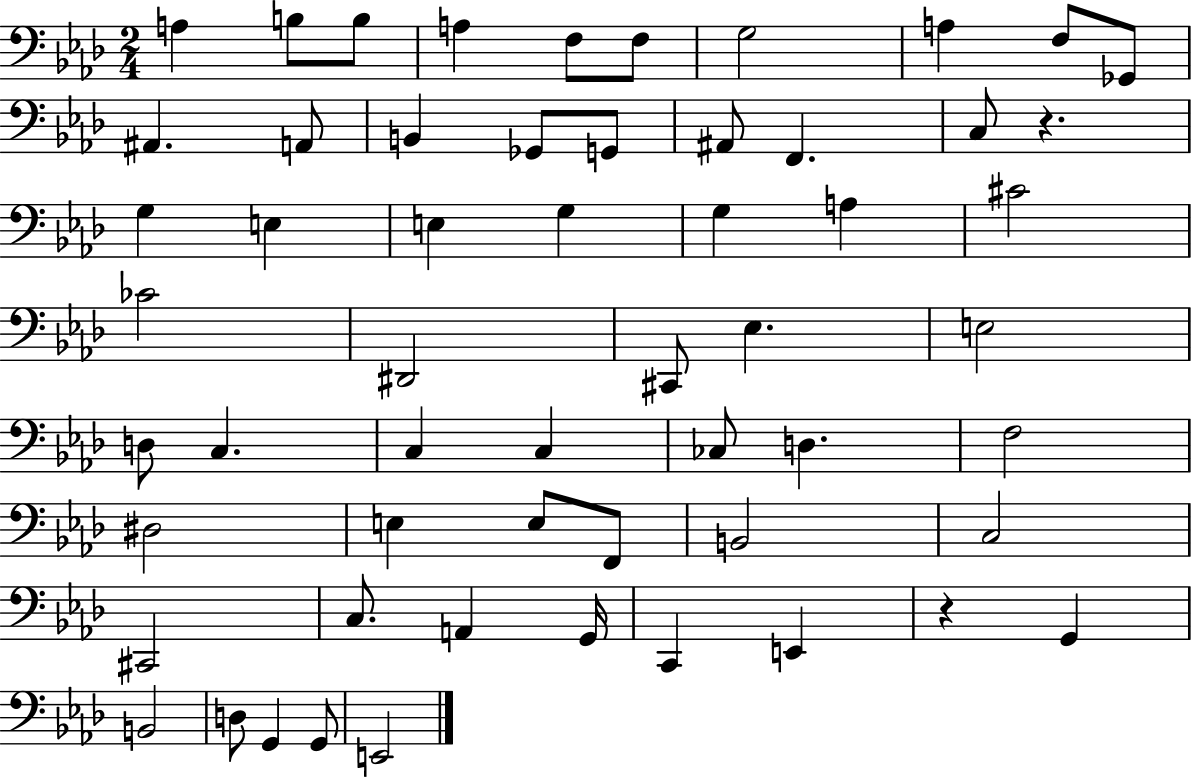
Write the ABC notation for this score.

X:1
T:
M:2/4
L:1/8
K:Ab clef=bass
=A,2 =B, =B, | =A,2 F, F, | G,4 | =A,2 F, _G,, |
^A,,3 =A,, | =B,,2 _G,, =G,, | ^A,, F,,3 | C, z3 |
G,2 =E,2 | =E,2 G,2 | G,2 =A,2 | ^C4 |
_C4 | ^D,,4 | ^C,, E,3 | =E,4 |
=D, C,3 | C,2 C,2 | _C, =D,3 | F,4 |
^D,4 | =E,2 =E, F,, | =B,,4 | C,4 |
^C,,4 | C,3/2 =A,,2 G,,/2 | C,,2 =E,,2 | z2 G,,2 |
=B,,4 | =D, G,,2 G,, | =E,,4 |]